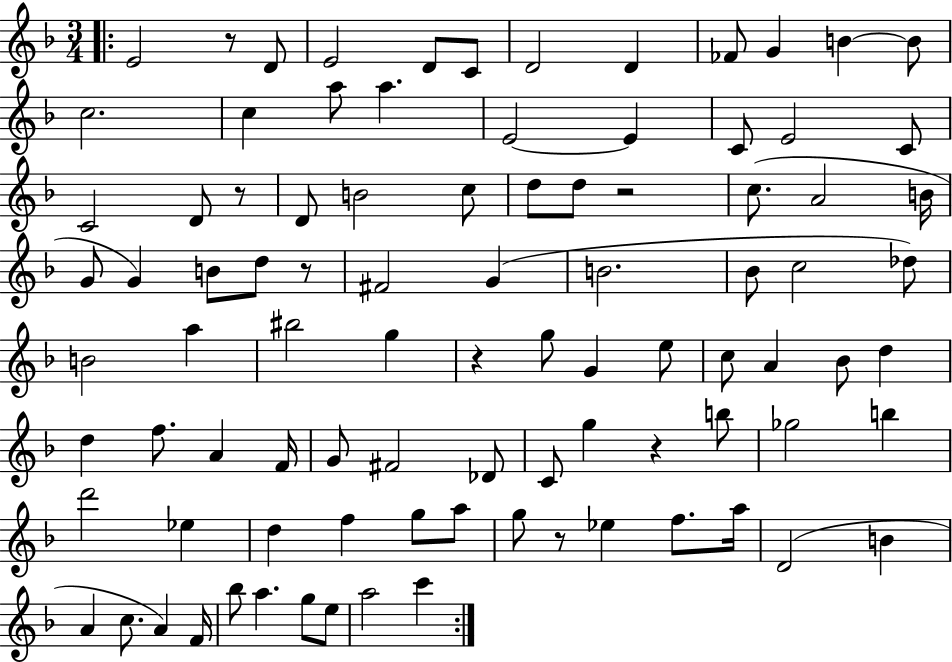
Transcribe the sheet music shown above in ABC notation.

X:1
T:
M:3/4
L:1/8
K:F
|: E4 z D | E4 D C | D4 D2 | _F G2 =B2- =B |
c6 | c2 a a3 | E4- E2 | C E4 C |
C4 D z | D =B4 c | d d z4 | (c3/2 A4 =B/2 |
G G2) =B d z | ^F4 (G2 | =B6 | B c4 _d) |
=B4 a2 | ^b4 g2 | z2 g G2 e | c A2 B d2 |
d2 f3/2 A2 F/2 | G ^F4 _D | C g2 z2 =b | _g4 =b2 |
d'4 _e2 | d2 f2 g a | g z _e2 f3/2 a/2 | (D4 =B2 |
A2 c3/2 A2) F/2 | b a3 g e | a4 c'2 :|